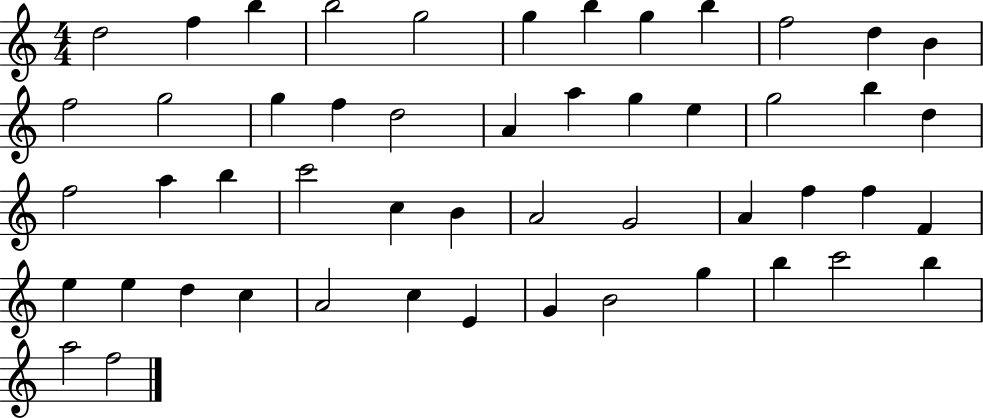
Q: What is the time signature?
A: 4/4